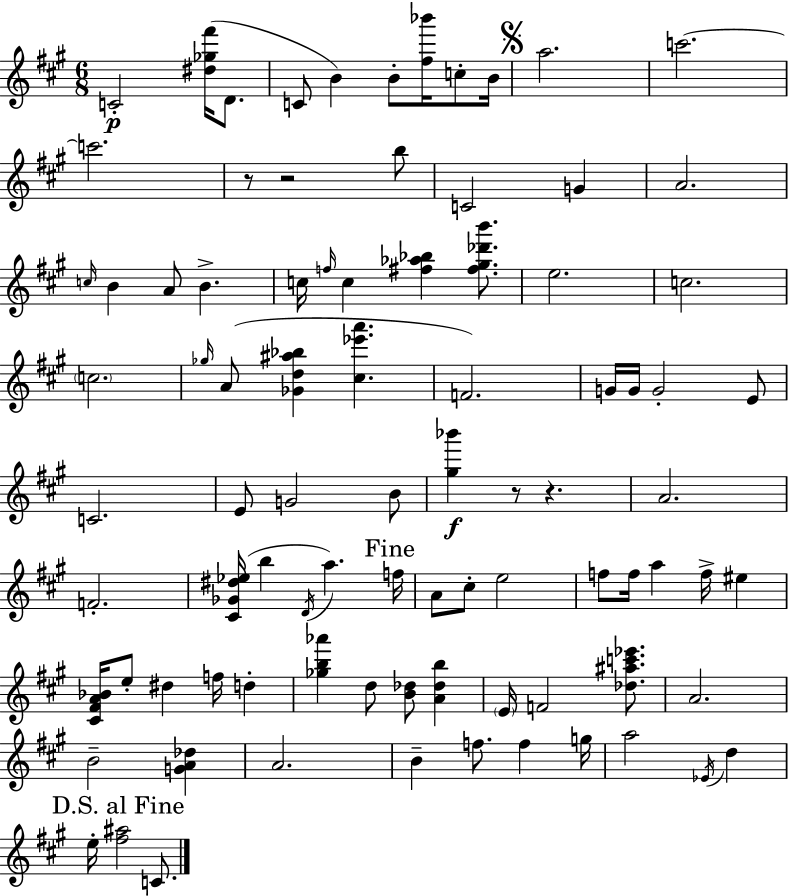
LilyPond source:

{
  \clef treble
  \numericTimeSignature
  \time 6/8
  \key a \major
  c'2-.\p <dis'' ges'' fis'''>16( d'8. | c'8 b'4) b'8-. <fis'' bes'''>16 c''8-. b'16 | \mark \markup { \musicglyph "scripts.segno" } a''2. | c'''2.~ | \break c'''2. | r8 r2 b''8 | c'2 g'4 | a'2. | \break \grace { c''16 } b'4 a'8 b'4.-> | c''16 \grace { f''16 } c''4 <fis'' aes'' bes''>4 <fis'' gis'' des''' b'''>8. | e''2. | c''2. | \break \parenthesize c''2. | \grace { ges''16 } a'8( <ges' d'' ais'' bes''>4 <cis'' ees''' a'''>4. | f'2.) | g'16 g'16 g'2-. e'8 | \break c'2. | e'8 g'2 b'8 | <gis'' bes'''>4\f r8 r4. | a'2. | \break f'2.-. | <cis' ges' dis'' ees''>16( b''4 \acciaccatura { d'16 }) a''4. f''16 | \once \override Score.RehearsalMark.break-visibility = #begin-of-line-invisible \once \override Score.RehearsalMark.self-alignment-X = #RIGHT \mark "Fine" a'8 cis''8-. e''2 | f''8 f''16 a''4 f''16-> eis''4 | \break <cis' fis' a' bes'>16 e''8-. dis''4 f''16 d''4-. | <ges'' b'' aes'''>4 d''8 <b' des''>8 <a' des'' b''>4 | \parenthesize e'16 f'2 <des'' ais'' c''' ees'''>8. | a'2. | \break b'2-- <g' a' des''>4 | a'2. | b'4-- f''8. f''4 g''16 | a''2 \acciaccatura { ees'16 } d''4 | \break e''16-. <fis'' ais''>2 c'8. | \once \override Score.RehearsalMark.break-visibility = #begin-of-line-invisible \once \override Score.RehearsalMark.self-alignment-X = #RIGHT \mark "D.S. al Fine" \bar "|."
}